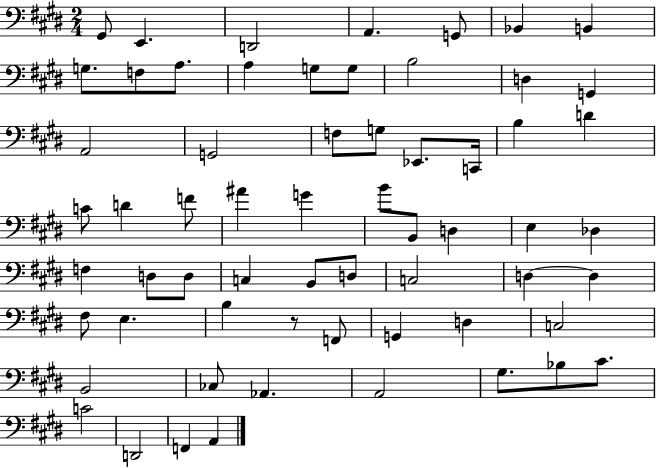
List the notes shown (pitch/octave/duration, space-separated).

G#2/e E2/q. D2/h A2/q. G2/e Bb2/q B2/q G3/e. F3/e A3/e. A3/q G3/e G3/e B3/h D3/q G2/q A2/h G2/h F3/e G3/e Eb2/e. C2/s B3/q D4/q C4/e D4/q F4/e A#4/q G4/q B4/e B2/e D3/q E3/q Db3/q F3/q D3/e D3/e C3/q B2/e D3/e C3/h D3/q D3/q F#3/e E3/q. B3/q R/e F2/e G2/q D3/q C3/h B2/h Cb3/e Ab2/q. A2/h G#3/e. Bb3/e C#4/e. C4/h D2/h F2/q A2/q